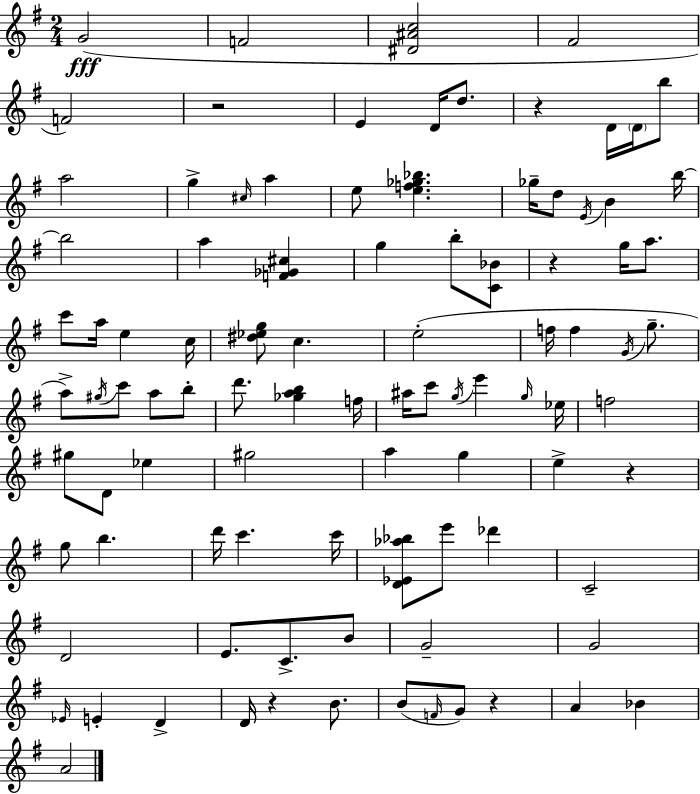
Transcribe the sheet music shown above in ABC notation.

X:1
T:
M:2/4
L:1/8
K:G
(!fff!G4 | =F4 | [^D^Ac]4 | F4 |
=F4) | z4 | E2 D/2 d3/2 | z2 D/2 D/2 b |
a4 | !accent!g2 {^c/2} a2 | e [e=f_g_b]3 | !tenuto!_g/2 d {/E/2} B2 b/2- |
b4 | a2 [=F_G^c]2 | g2 .b [C_B] | z2 g/2 a3/2 |
c' a/2 e2 c/2 | [^d_eg] c3 | (.e4 | =f/2 =f2 {/G/2} !tenuto!g3/2 |
!accent!a) {/^g/2} c' a .b | d'3/2 [_gab]2 =f/2 | ^a/2 c' {/g/2} e'2 {g/2} _e/2 | =f4 |
^g D _e2 | ^g4 | a2 g2 | !accent!e2 z2 |
g b3 | d'/2 c'3 c'/2 | [D_E_a_b] =e' _d'2 | !tenuto!C4 |
D4 | E3/2 !accent!C3/2 B | !tenuto!G4 | G4 |
{_E/2} .=E2 !accent!D2 | D/2 z2 B3/2 | (B {=F/2} G) z2 | A2 _B2 |
A4 |]